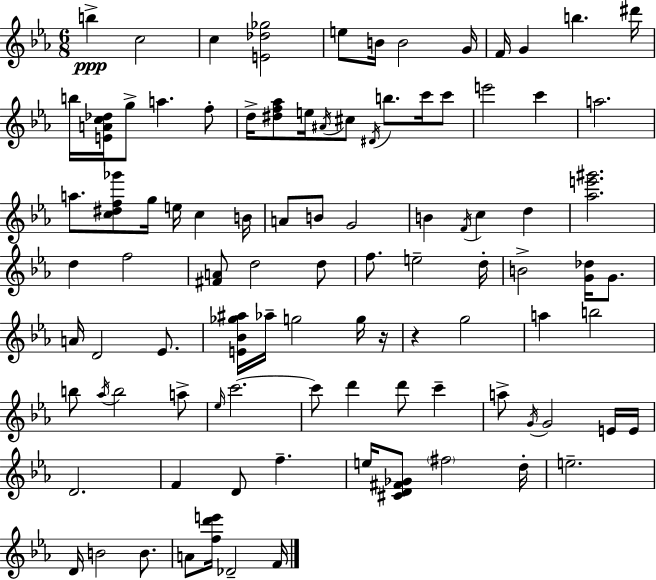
B5/q C5/h C5/q [E4,Db5,Gb5]/h E5/e B4/s B4/h G4/s F4/s G4/q B5/q. D#6/s B5/s [E4,A4,C5,Db5]/s G5/e A5/q. F5/e D5/s [D#5,F5,Ab5]/e E5/s {A#4/s} C#5/e {D#4/s} B5/e. C6/s C6/e E6/h C6/q A5/h. A5/e. [C5,D#5,F5,Gb6]/e G5/s E5/s C5/q B4/s A4/e B4/e G4/h B4/q {F4/s} C5/q D5/q [Ab5,E6,G#6]/h. D5/q F5/h [F#4,A4]/e D5/h D5/e F5/e. E5/h D5/s B4/h [G4,Db5]/s G4/e. A4/s D4/h Eb4/e. [E4,Bb4,Gb5,A#5]/s Ab5/s G5/h G5/s R/s R/q G5/h A5/q B5/h B5/e {Ab5/s} B5/h A5/e {Eb5/s} C6/h. C6/e D6/q D6/e C6/q A5/e {G4/s} G4/h E4/s E4/s D4/h. F4/q D4/e F5/q. E5/s [C#4,D4,F#4,Gb4]/e F#5/h D5/s E5/h. D4/s B4/h B4/e. A4/e [F5,D6,E6]/s Db4/h F4/s